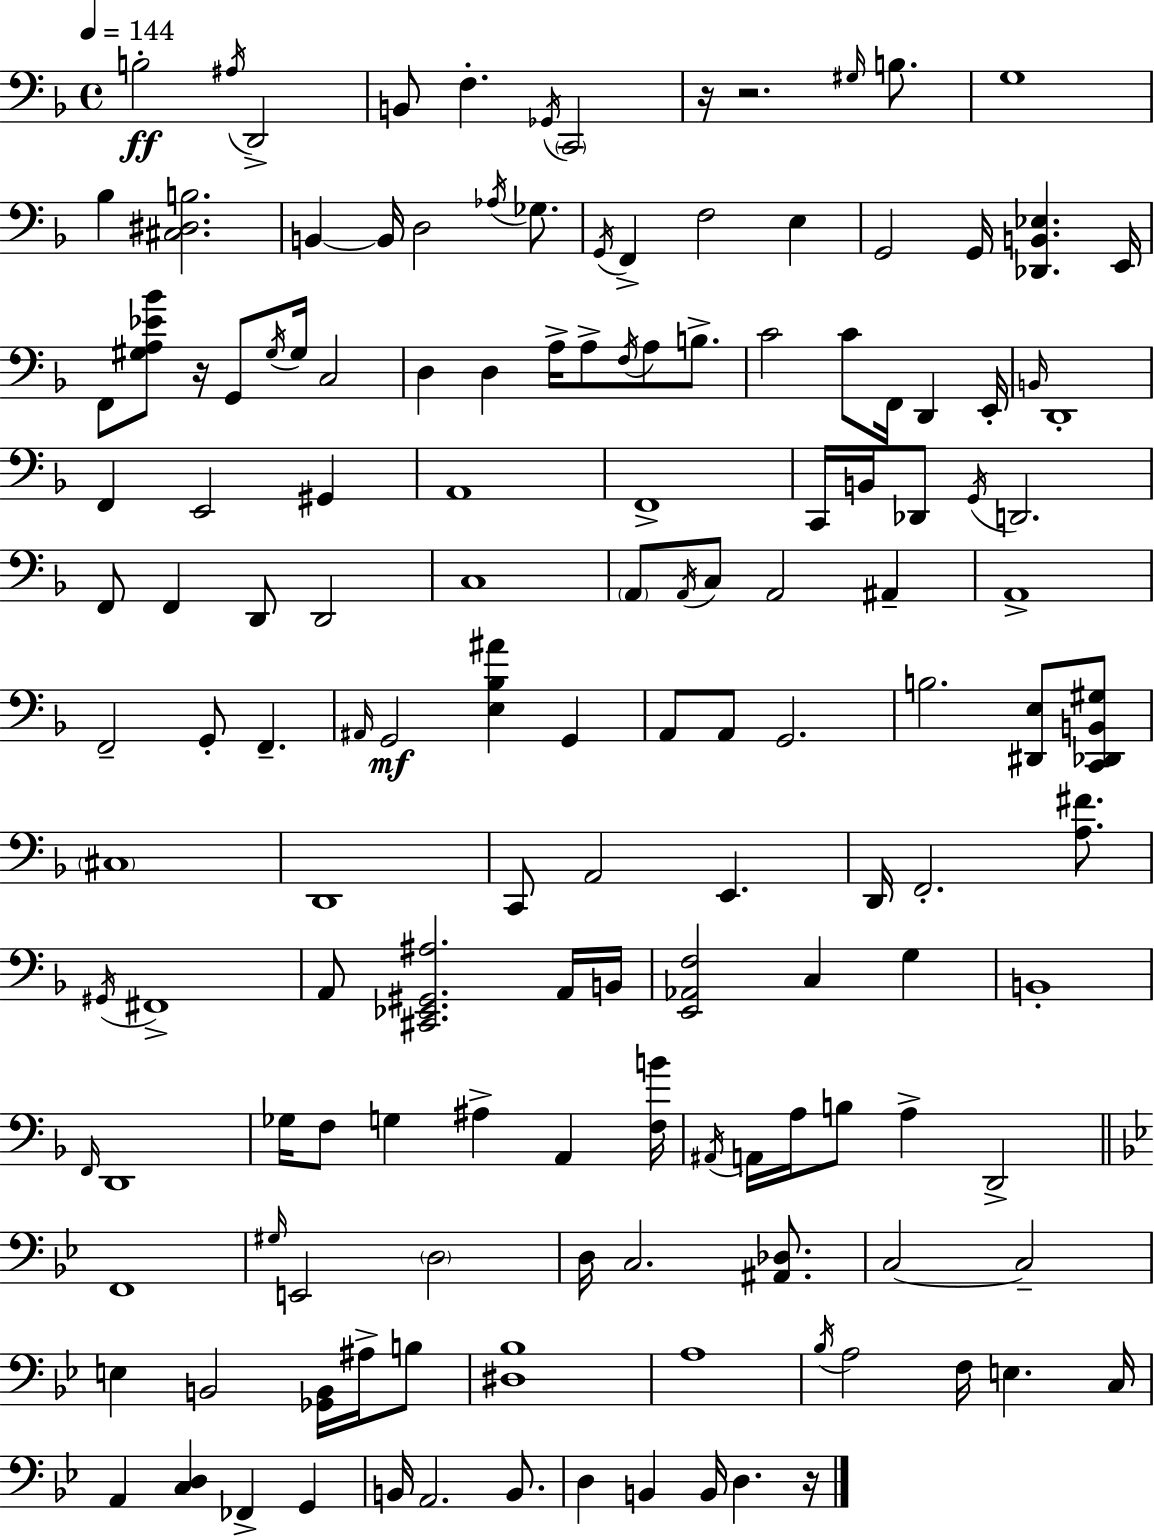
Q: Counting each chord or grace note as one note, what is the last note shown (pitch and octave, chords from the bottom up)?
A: D3